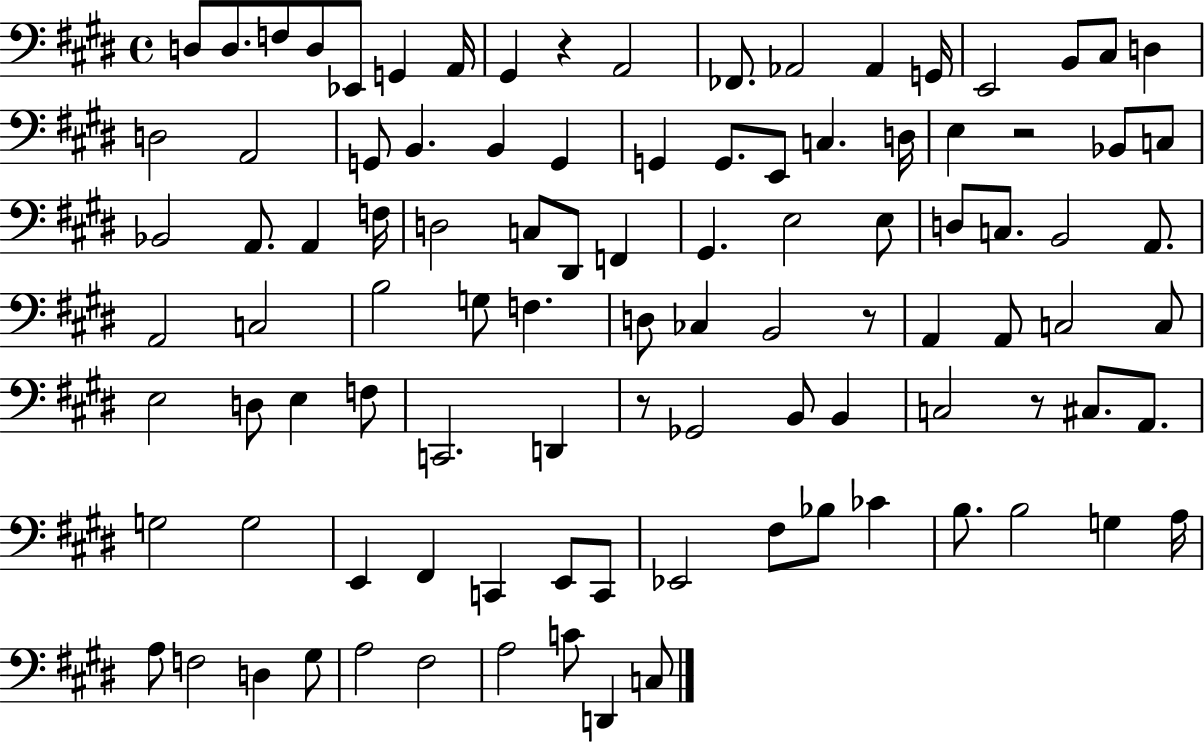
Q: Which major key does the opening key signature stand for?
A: E major